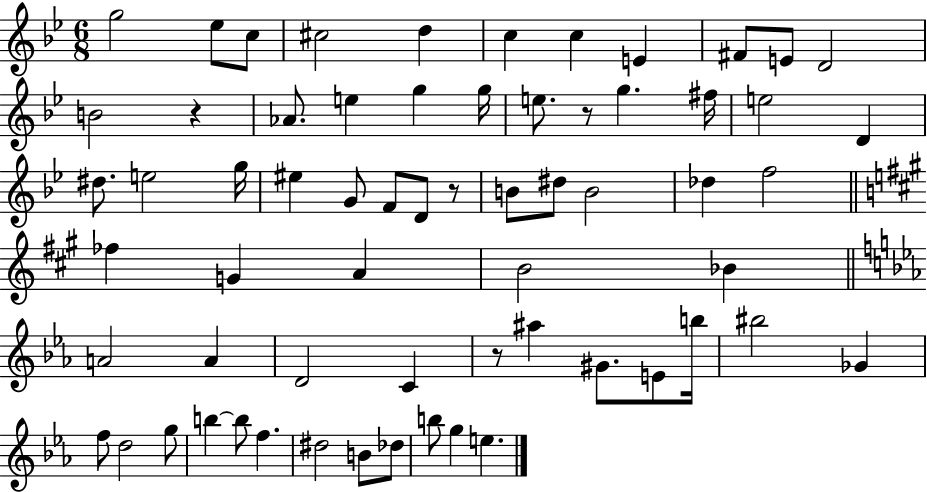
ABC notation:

X:1
T:
M:6/8
L:1/8
K:Bb
g4 e c | ^c4 d2 | c2 c2 =E2 | ^F =E D4 |
=B4 z2 | _A3/2 =e2 g2 g/2 | =e3/2 z g3 ^f/2 | =e4 D2 |
^d3/2 =e4 g/2 | ^e2 G F D z | =B ^d =B4 | _d2 f4 ||
K:A
_f2 =G2 A2 | B4 _B2 ||
K:Eb
=A4 =A2 | D4 C2 | z ^a2 ^G3/2 =E =b/2 | ^b4 _G2 |
f d4 g | =b2- =b f3 | ^d4 =B _d | =b g2 =e3 |]